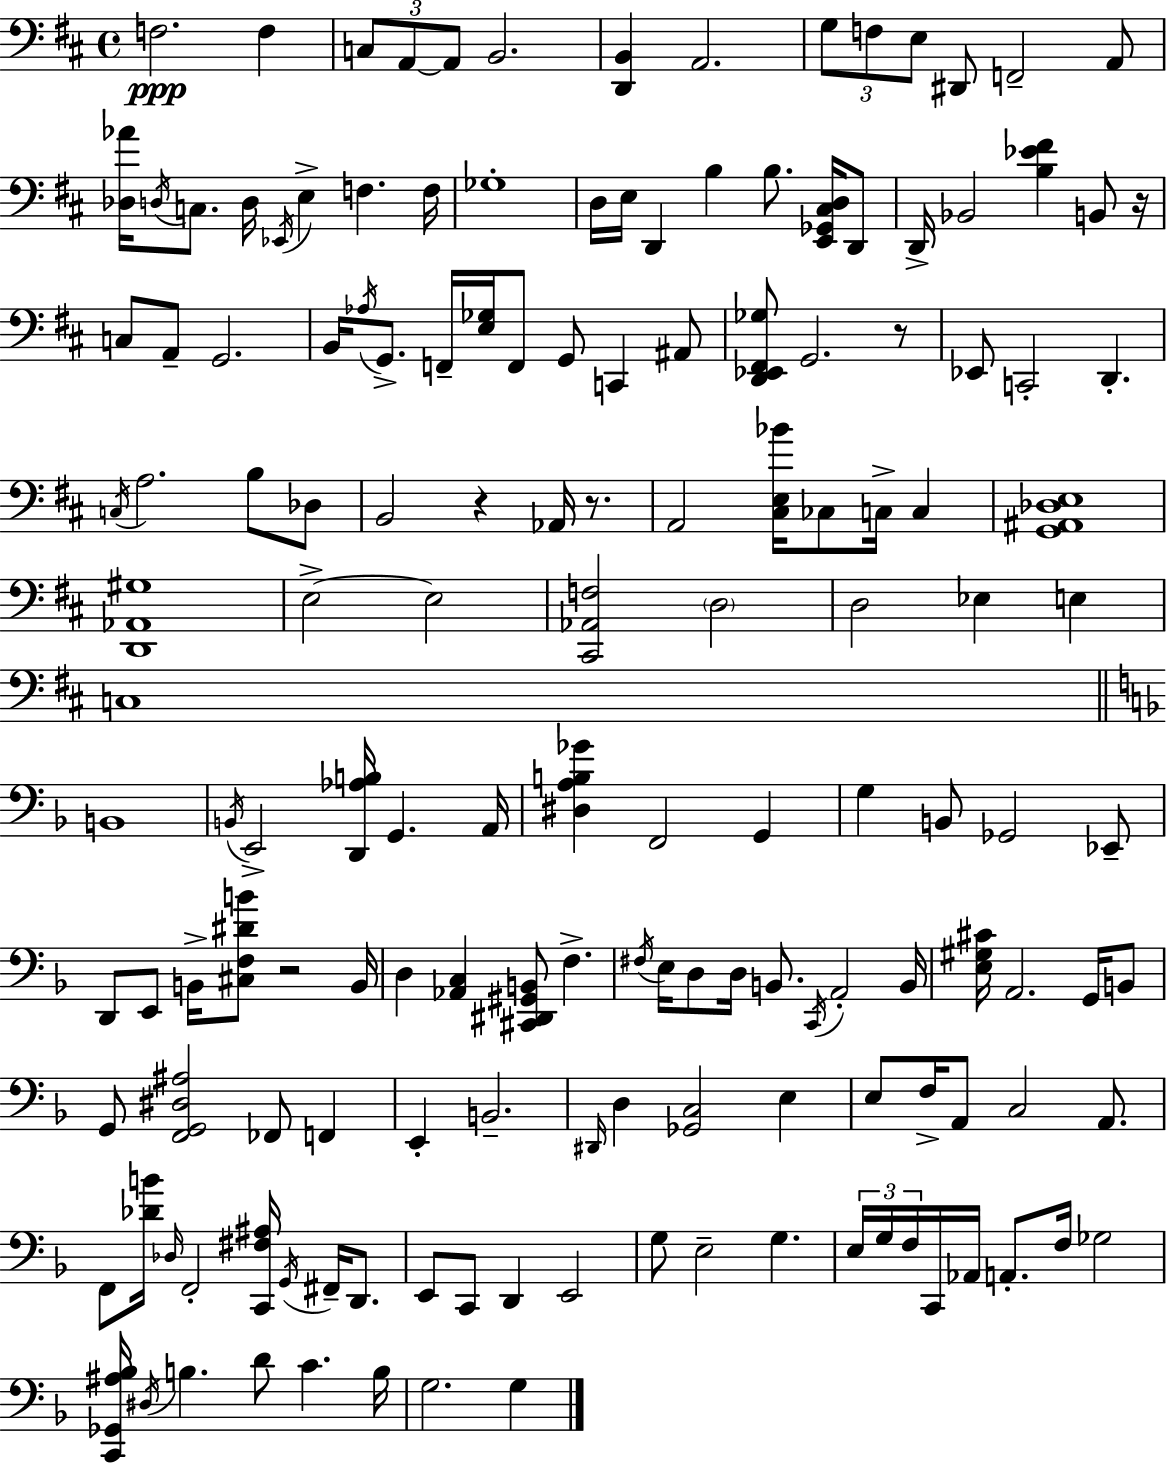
X:1
T:
M:C
L:1/8
K:D clef=bass
!ppp!=F,6 =F,2 | (3=C, A,,- A,, B,,6 | [D,,B,,]2 A,,6 | (3G, =F, E, ^D,, !tenuto!=F,,4 A,, |
[_D,_A]/2 {/=D,/2} =C,3/2 =D,/2 {/_E,,/2} !accent!=E,2 =F,3 =F,/2 | ._G,8 | D,/2 E,/2 D,,2 B,2 B,3/2 [E,,_G,,C,D,]/2 D,, | !accent!D,,/2 _B,,4 [=B,_EF]2 =B,, z/2 |
=C, !tenuto!A,, G,,6 | B,,/2 {/_A,/2} !accent!G,,3/2 !tenuto!=F,,/2 [E,_G,]/2 =F,, =G,, =C,,2 ^A,, | [D,,_E,,F,,_G,] =G,,6 z | _E,, .=C,,4 .D,,3 |
{/=C,/2} A,6 B, _D, | B,,4 z2 _A,,/2 z3/2 | A,,4 [C,E,_B]/2 _C, !accent!=C,/2 =C,2 | [G,,^A,,_D,E,]8 |
[D,,_A,,^G,]8 | !accent!E,4- E,4 | [C,,_A,,=F,]4 D,4 | D,4 _E,2 =E,2 |
=C,8 ||
K:Dm clef=bass
=B,,8 | {/=B,,/2} !accent!E,,4 [D,,_A,=B,]/2 G,,3 =A,,/2 | [^D,A,=B,_G]2 F,,4 =G,,2 | G,2 =B,, _G,,4 !tenuto!_E,, |
D,, E,, !accent!=B,,/2 [^C,F,^D=B] z4 =B,,/2 | D,2 [_A,,C,]2 [^C,,^D,,^G,,=B,,] !accent!F,3 | {/^F,/2} E,/2 D, D,/2 =B,,3/2 {/C,,/2} .A,,4 =B,,/2 | [E,^G,^C]/2 A,,6 =G,,/2 =B,, |
G,, [F,,G,,^D,^A,]4 _F,, =F,,2 | .E,,2 !tenuto!=B,,6 | {^D,,/2} =D,2 [_G,,C,]4 E,2 | E, !accent!F,/2 A,, C,4 A,,3/2 |
F,, [_D=B]/2 {_D,/2} .F,,4 [C,,^F,^A,]/2 {/G,,/2} !tenuto!^F,,/2 =D,,3/2 | E,, C,, D,,2 E,,4 | G, !tenuto!E,4 G,3 | (3E,/2 G,/2 F,/2 C,,/2 _A,,/2 .=A,,3/2 F,/2 _G,4 |
[C,,_G,,^A,B,]/2 {/^D,/2} =B,3 =D C3 =B,/2 | G,6 G,2 |]